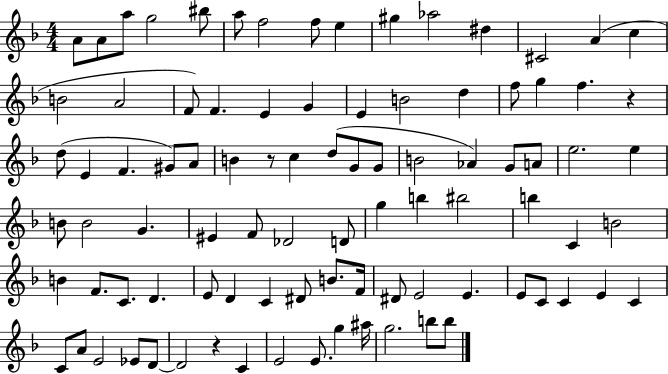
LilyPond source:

{
  \clef treble
  \numericTimeSignature
  \time 4/4
  \key f \major
  a'8 a'8 a''8 g''2 bis''8 | a''8 f''2 f''8 e''4 | gis''4 aes''2 dis''4 | cis'2 a'4( c''4 | \break b'2 a'2 | f'8) f'4. e'4 g'4 | e'4 b'2 d''4 | f''8 g''4 f''4. r4 | \break d''8( e'4 f'4. gis'8) a'8 | b'4 r8 c''4 d''8( g'8 g'8 | b'2 aes'4) g'8 a'8 | e''2. e''4 | \break b'8 b'2 g'4. | eis'4 f'8 des'2 d'8 | g''4 b''4 bis''2 | b''4 c'4 b'2 | \break b'4 f'8. c'8. d'4. | e'8 d'4 c'4 dis'8 b'8. f'16 | dis'8 e'2 e'4. | e'8 c'8 c'4 e'4 c'4 | \break c'8 a'8 e'2 ees'8 d'8~ | d'2 r4 c'4 | e'2 e'8. g''4 ais''16 | g''2. b''8 b''8 | \break \bar "|."
}